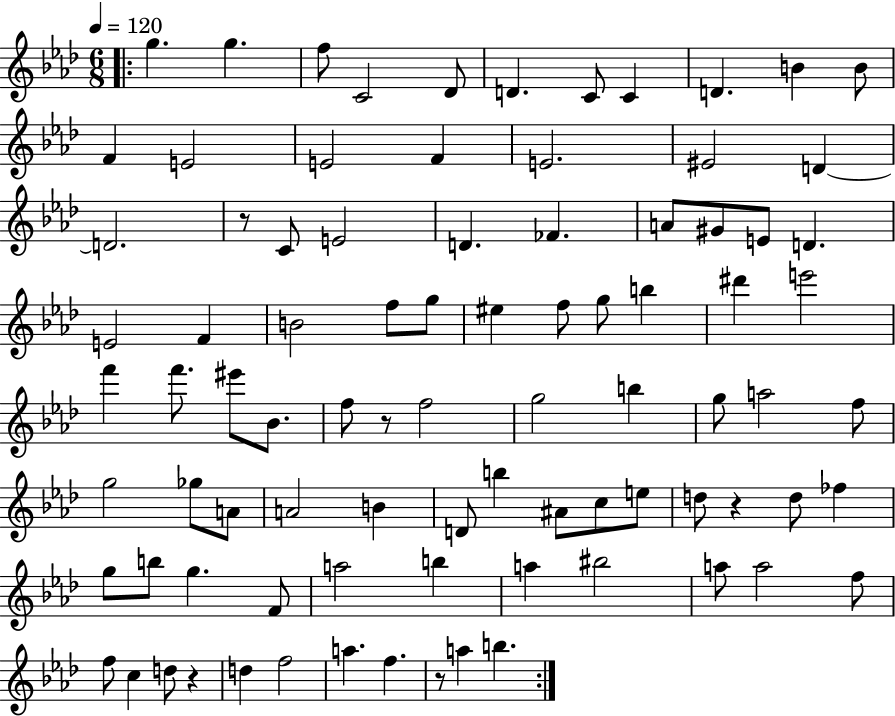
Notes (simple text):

G5/q. G5/q. F5/e C4/h Db4/e D4/q. C4/e C4/q D4/q. B4/q B4/e F4/q E4/h E4/h F4/q E4/h. E#4/h D4/q D4/h. R/e C4/e E4/h D4/q. Fb4/q. A4/e G#4/e E4/e D4/q. E4/h F4/q B4/h F5/e G5/e E#5/q F5/e G5/e B5/q D#6/q E6/h F6/q F6/e. E#6/e Bb4/e. F5/e R/e F5/h G5/h B5/q G5/e A5/h F5/e G5/h Gb5/e A4/e A4/h B4/q D4/e B5/q A#4/e C5/e E5/e D5/e R/q D5/e Fb5/q G5/e B5/e G5/q. F4/e A5/h B5/q A5/q B#5/h A5/e A5/h F5/e F5/e C5/q D5/e R/q D5/q F5/h A5/q. F5/q. R/e A5/q B5/q.